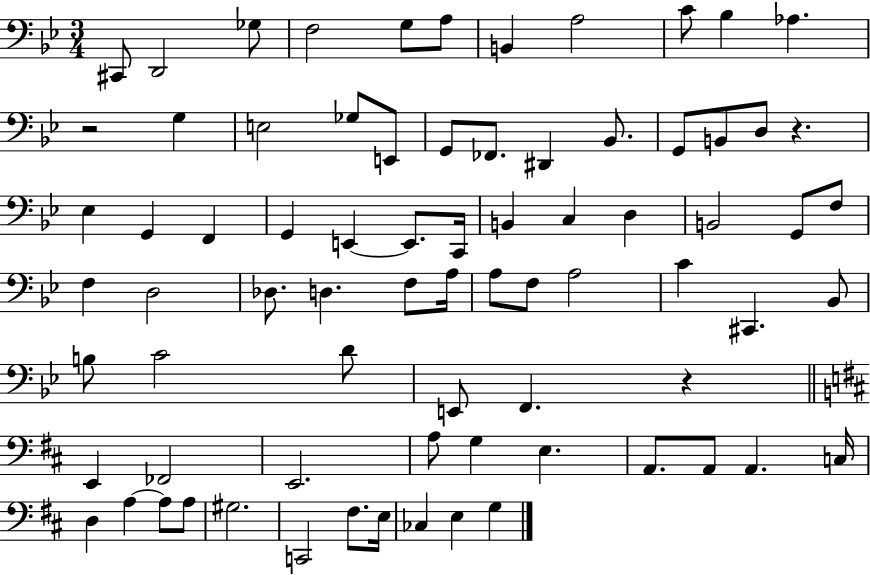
{
  \clef bass
  \numericTimeSignature
  \time 3/4
  \key bes \major
  cis,8 d,2 ges8 | f2 g8 a8 | b,4 a2 | c'8 bes4 aes4. | \break r2 g4 | e2 ges8 e,8 | g,8 fes,8. dis,4 bes,8. | g,8 b,8 d8 r4. | \break ees4 g,4 f,4 | g,4 e,4~ e,8. c,16 | b,4 c4 d4 | b,2 g,8 f8 | \break f4 d2 | des8. d4. f8 a16 | a8 f8 a2 | c'4 cis,4. bes,8 | \break b8 c'2 d'8 | e,8 f,4. r4 | \bar "||" \break \key b \minor e,4 fes,2 | e,2. | a8 g4 e4. | a,8. a,8 a,4. c16 | \break d4 a4~ a8 a8 | gis2. | c,2 fis8. e16 | ces4 e4 g4 | \break \bar "|."
}